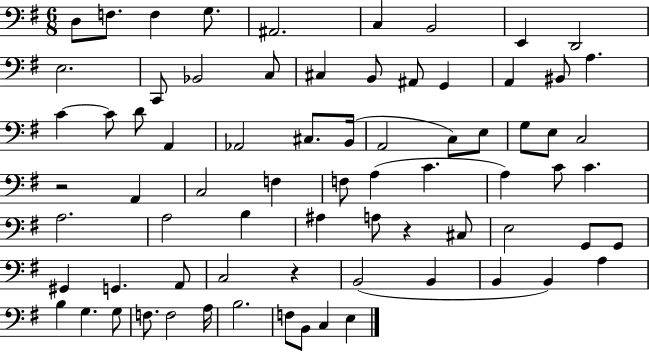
X:1
T:
M:6/8
L:1/8
K:G clef=bass
D, =F,3/2 =F,2 G,3/2 | ^A,,6 | C,2 B,,4 | E,,2 D,,4 |
E,6 | C,, _B,,4 C, | ^C,2 B,, ^A,, G,,2 | A,,2 ^B,, A,3 |
C2- C D A,,2 | _A,,4 ^C,3/2 (B,,/2 | A,,4 C,) E, | G, E, C,4 |
z4 A,,2 | C,4 =F,2 | =F, (A,2 C3 | A,2) C C3 |
A,6 | A,4 B,2 | ^A,2 =A, z2 ^C, | E,4 G,, G,, |
^G,,2 =G,,3 A,, | C,4 z2 | (B,,4 B,,2 | B,,2 B,,2) A,2 |
B,2 G,3 G, | =F,3/2 =F,4 A,/2 | B,6 | =F, B,, C,2 E,2 |]